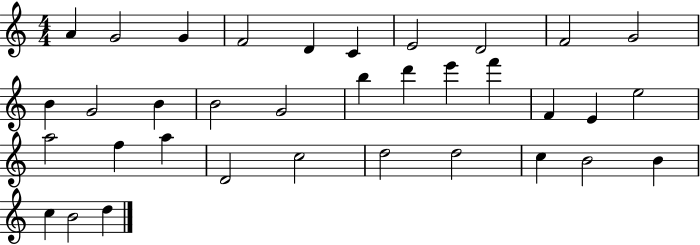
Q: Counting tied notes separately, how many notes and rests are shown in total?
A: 35